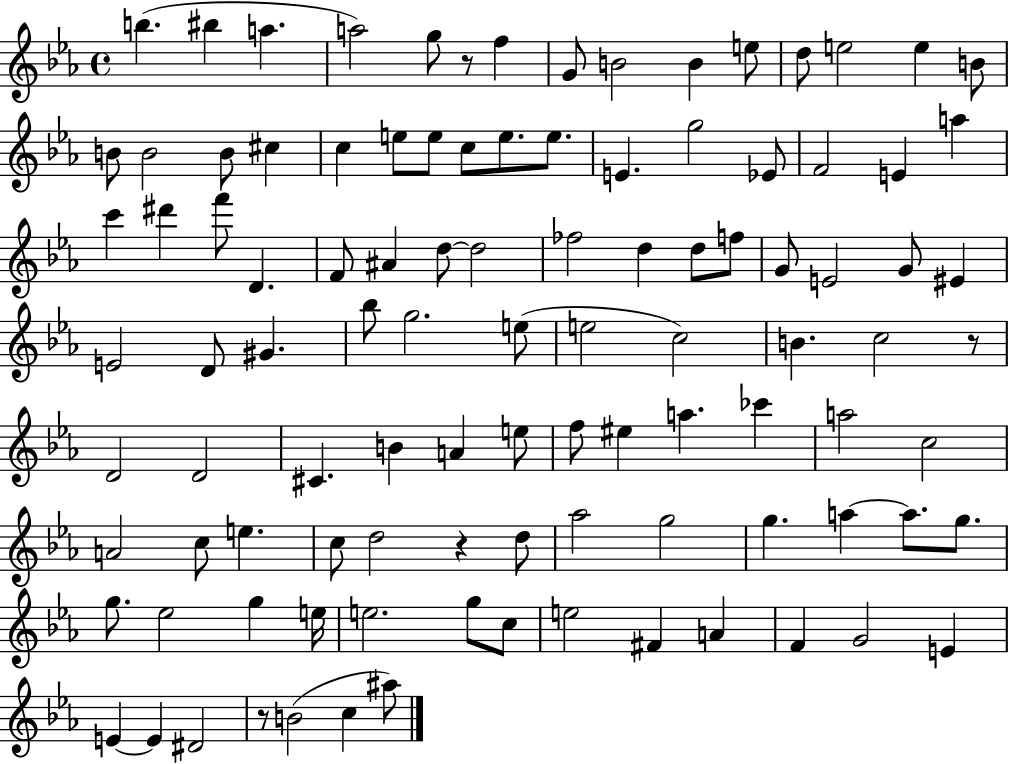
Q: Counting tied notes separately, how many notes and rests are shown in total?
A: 103